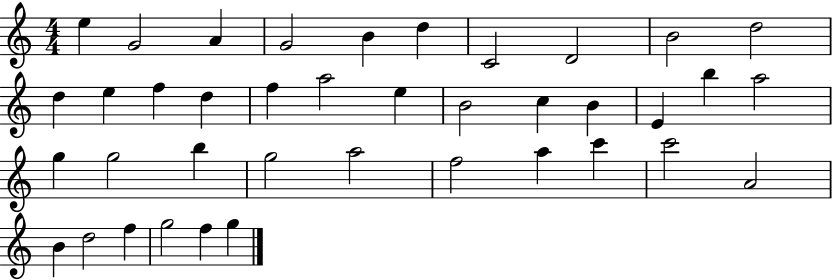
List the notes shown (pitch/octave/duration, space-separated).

E5/q G4/h A4/q G4/h B4/q D5/q C4/h D4/h B4/h D5/h D5/q E5/q F5/q D5/q F5/q A5/h E5/q B4/h C5/q B4/q E4/q B5/q A5/h G5/q G5/h B5/q G5/h A5/h F5/h A5/q C6/q C6/h A4/h B4/q D5/h F5/q G5/h F5/q G5/q